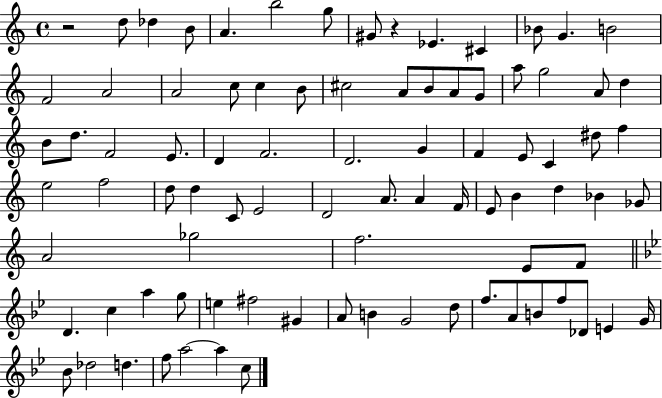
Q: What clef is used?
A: treble